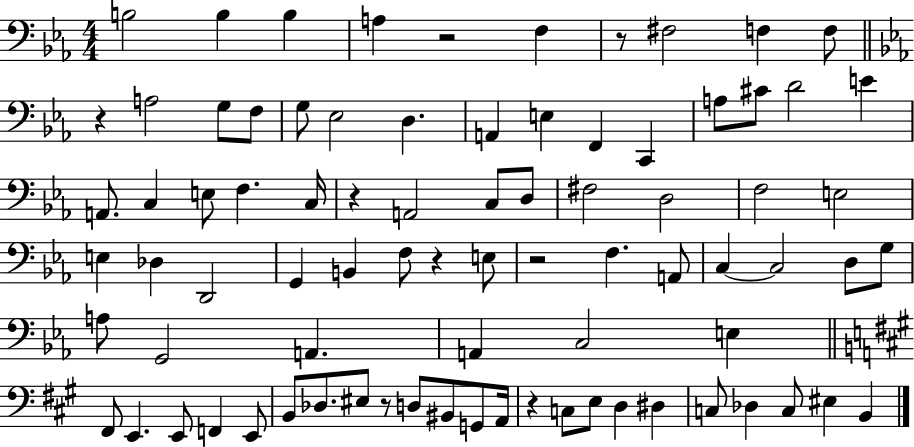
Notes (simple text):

B3/h B3/q B3/q A3/q R/h F3/q R/e F#3/h F3/q F3/e R/q A3/h G3/e F3/e G3/e Eb3/h D3/q. A2/q E3/q F2/q C2/q A3/e C#4/e D4/h E4/q A2/e. C3/q E3/e F3/q. C3/s R/q A2/h C3/e D3/e F#3/h D3/h F3/h E3/h E3/q Db3/q D2/h G2/q B2/q F3/e R/q E3/e R/h F3/q. A2/e C3/q C3/h D3/e G3/e A3/e G2/h A2/q. A2/q C3/h E3/q F#2/e E2/q. E2/e F2/q E2/e B2/e Db3/e. E#3/e R/e D3/e B#2/e G2/e A2/s R/q C3/e E3/e D3/q D#3/q C3/e Db3/q C3/e E#3/q B2/q